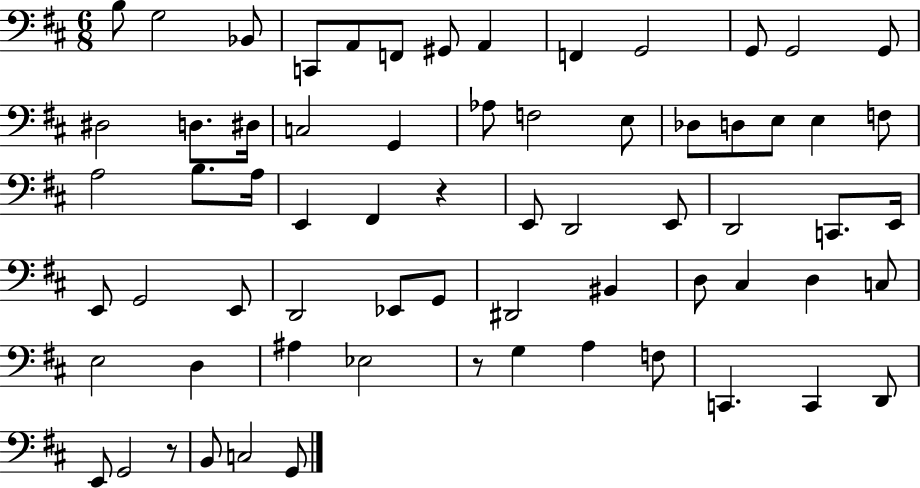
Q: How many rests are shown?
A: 3